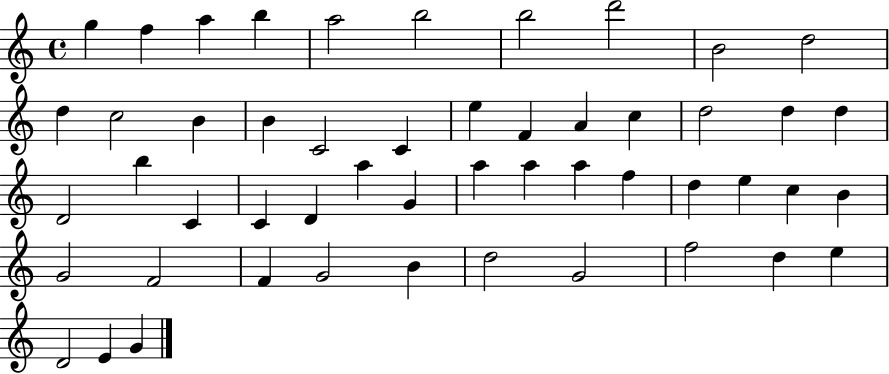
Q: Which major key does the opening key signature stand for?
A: C major